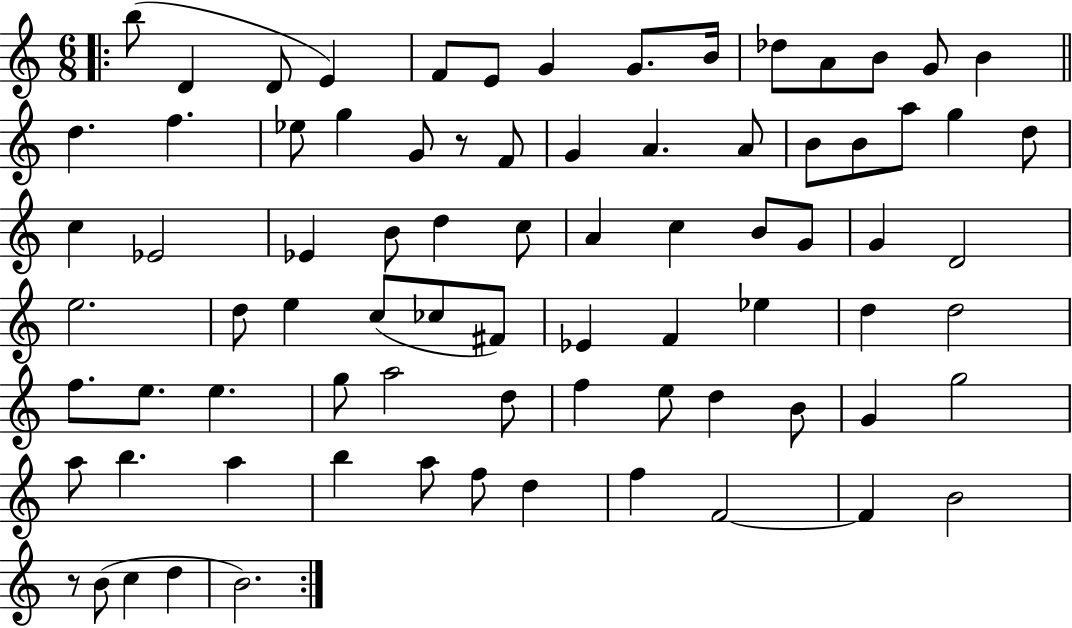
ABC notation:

X:1
T:
M:6/8
L:1/8
K:C
|: (b D2 D E2) | F E G2 G3/2 B/2 | _d A B G B2 ||
K:Am
d3 f3 | _e g2 G z F | G2 A3 A | B B a g2 d |
c2 _E4 | _E2 B d2 c | A2 c2 B G | G2 D4 |
e6 | d e2 (c _c ^F) | _E2 F2 _e2 | d2 d4 |
f3/2 e3/2 e3 | g a4 d | f2 e d2 B | G2 g4 |
a b3 a2 | b2 a f d2 | f2 F4- | F2 B4 |
z (B c2 d2 | B6) :|